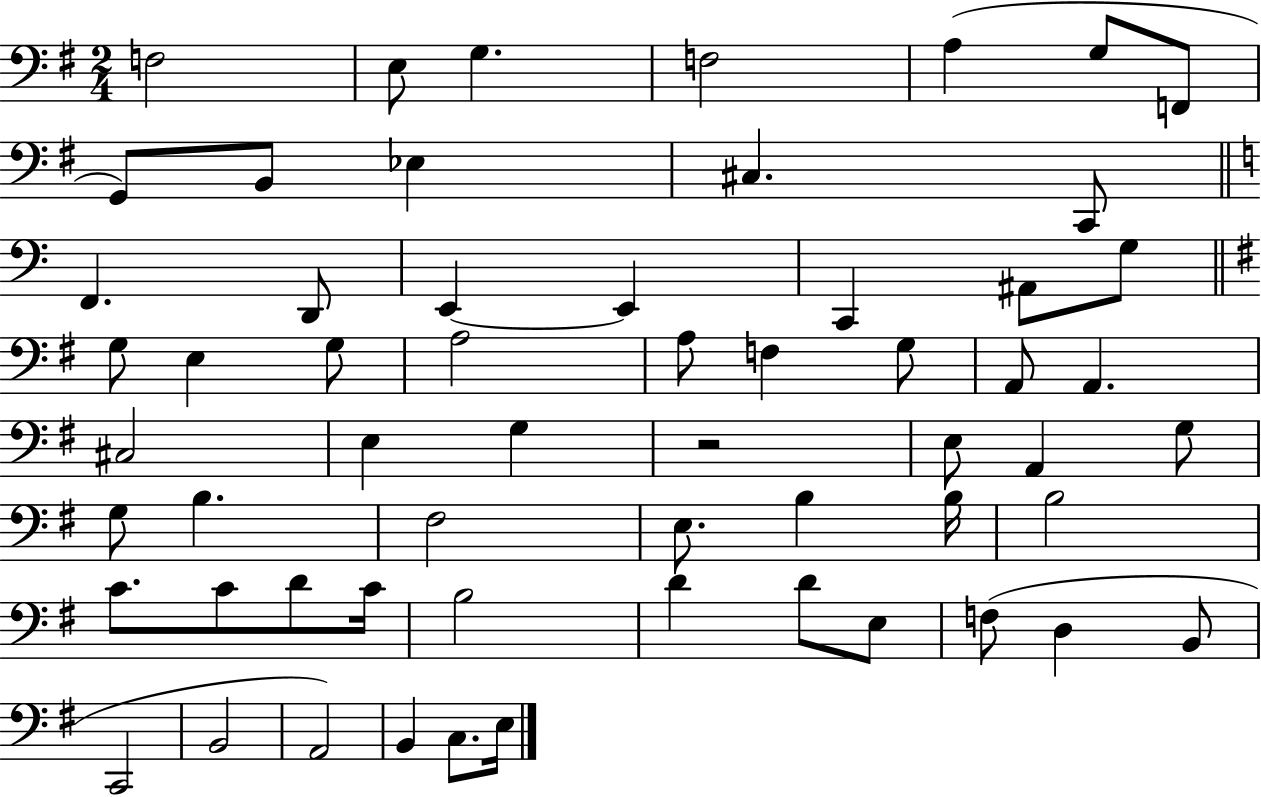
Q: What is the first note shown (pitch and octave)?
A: F3